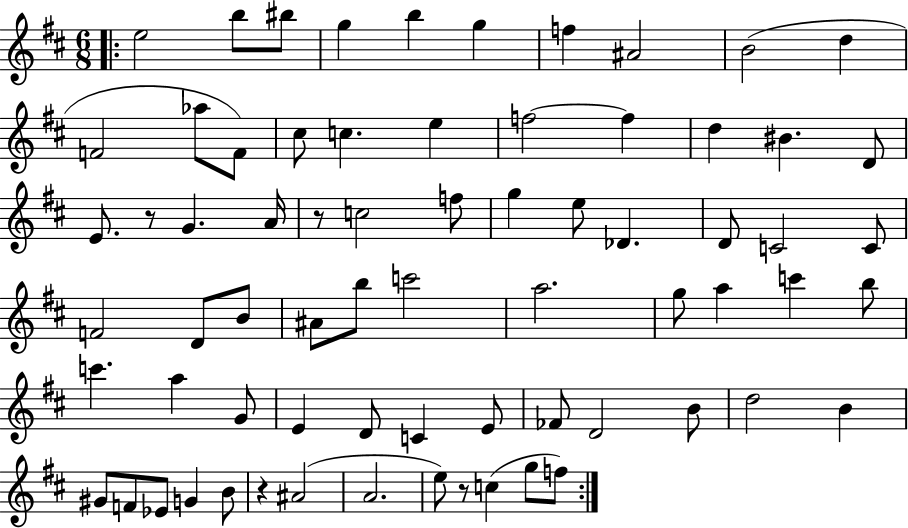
X:1
T:
M:6/8
L:1/8
K:D
|: e4 b ^b | g2 b2 g2 | =f2 ^A4 | (B4 d2 |
=F4 _a =F) | c =c3 e2 | =f4- =f2 | d2 ^B3 D |
E3/2 z G3 A/2 | z =c4 =f | g2 e _D3 | D =C4 =C |
=F4 D B | ^A b =c'4 | a6 | g a2 =c'2 b |
=c'3 a2 G | E2 D =C2 E | _F D4 B | d4 B2 |
^G =F _E =G2 B | z2 (^A4 | A6 | e) z (=c2 g =f) :|